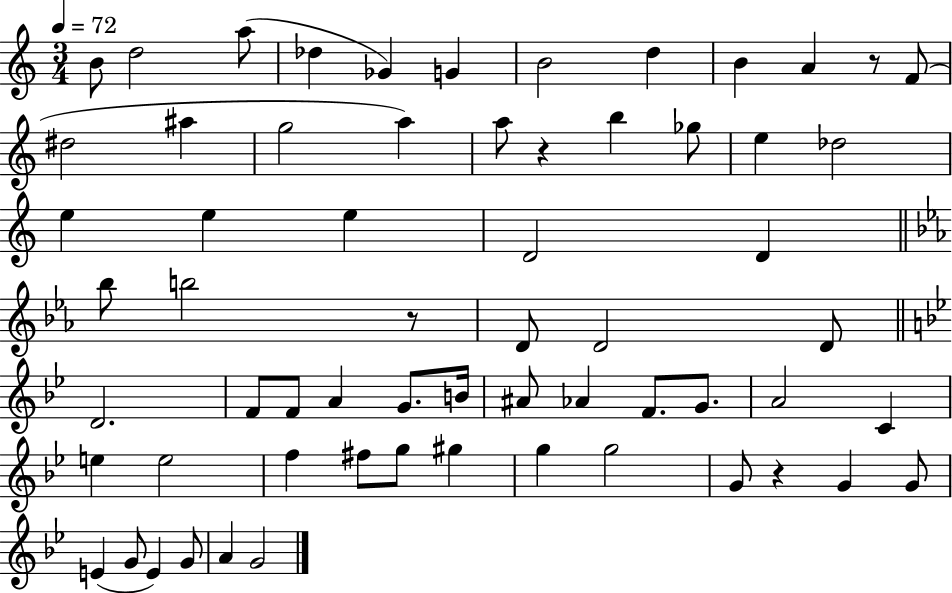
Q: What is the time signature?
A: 3/4